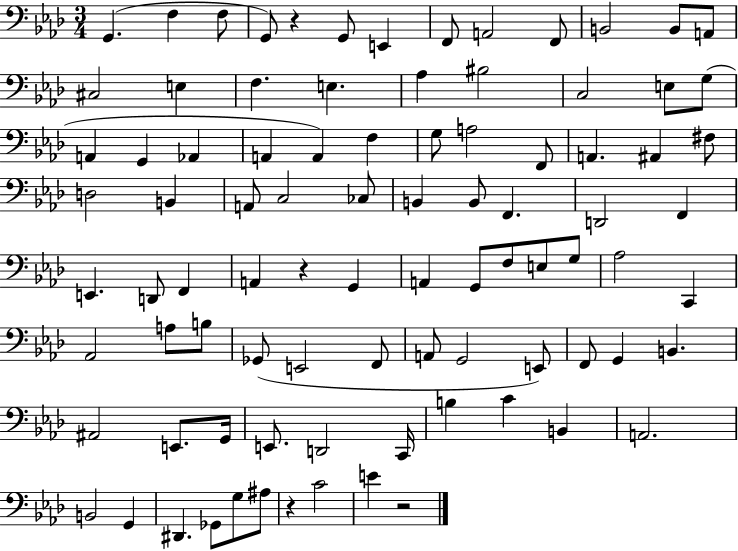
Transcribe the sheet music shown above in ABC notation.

X:1
T:
M:3/4
L:1/8
K:Ab clef=bass
(G,,3 F,2 F, | G,,) z2 G,, =E,,2 | F,, =A,,4 F,, | =B,,4 =B,, =A,, |
^C,4 =E,2 | F,3 =E,3 | A,2 ^B,4 | C,4 =E, (G, |
=A,,2 G,,2 _A,,2 | =A,,2 =A,,2) F,2 | G, =A,4 F,, | =A,,3 ^A,,2 ^F, |
=D,4 =B,,2 | =A,, C,4 _C, | =B,,2 =B,, F,,3 | =D,,4 F,,2 |
=E,,3 =D,, F,,2 | =A,,2 z2 G,,2 | =A,,2 G,, F, =E, G, | A,4 C,,2 |
A,,4 =A, =B, | (_G,, =E,,4 F,, | =A,, G,,4 =E,,) | F,, G,,2 =B,,3 |
^A,,4 =E,,3/2 G,,/2 | =E,,3/2 =D,,4 C,,/2 | =B,2 C2 =B,,2 | =A,,6 |
=B,,4 G,,2 | ^D,,3 _G,, =G, ^A, | z2 C4 | =E2 z4 |]